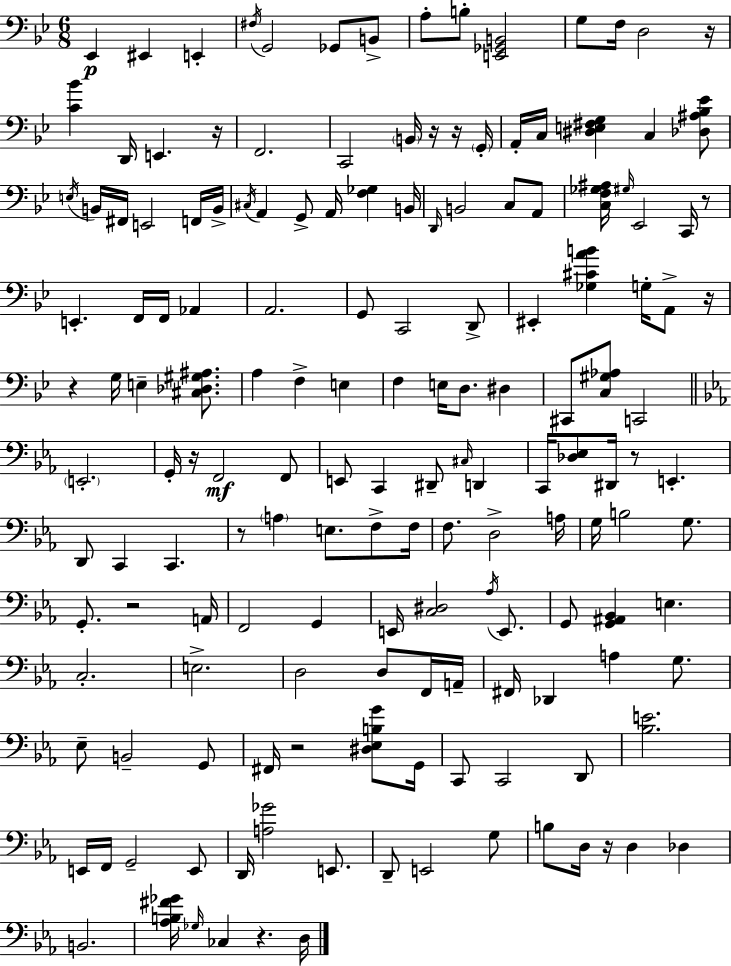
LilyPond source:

{
  \clef bass
  \numericTimeSignature
  \time 6/8
  \key g \minor
  ees,4\p eis,4 e,4-. | \acciaccatura { fis16 } g,2 ges,8 b,8-> | a8-. b8-. <e, ges, b,>2 | g8 f16 d2 r16 | \break <c' bes'>4 d,16 e,4. r16 | f,2. | c,2 \parenthesize b,16 r16 r16 \parenthesize g,16-. | a,16-. c16 <dis e fis g>4 c4 <des ais bes ees'>8 | \break \acciaccatura { e16 } b,16 fis,16 e,2 f,16 b,16-> | \acciaccatura { cis16 } a,4 g,8-> a,16 <f ges>4 b,16 | \grace { d,16 } b,2 c8 a,8 | <c f ges ais>16 \grace { gis16 } ees,2 c,16 r8 | \break e,4.-. f,16 f,16 aes,4 | a,2. | g,8 c,2 d,8-> | eis,4-. <ges cis' a' b'>4 g16-. a,8-> r16 | \break r4 g16 e4-- <cis des gis ais>8. | a4 f4-> e4 | f4 e16 d8. dis4 | cis,8 <c gis aes>8 c,2 | \break \bar "||" \break \key ees \major \parenthesize e,2.-. | g,16-. r16 f,2\mf f,8 | e,8 c,4 dis,8-- \grace { cis16 } d,4 | c,16 <des ees>8 dis,16 r8 e,4.-. | \break d,8 c,4 c,4. | r8 \parenthesize a4 e8. f8-> f16 | f8. d2-> a16 | g16 b2 g8. | \break g,8.-. r2 a,16 | f,2 g,4 | e,16 <c dis>2 \acciaccatura { aes16 } e,8. | g,8 <g, ais, bes,>4 e4. | \break c2.-. | e2.-> | d2 d8 f,16 a,16-- | fis,16 des,4 a4 g8. | \break ees8-- b,2-- g,8 | fis,16 r2 <dis ees b g'>8 g,16 | c,8 c,2 d,8 | <bes e'>2. | \break e,16 f,16 g,2-- e,8 | d,16 <a ges'>2 e,8. | d,8-- e,2 g8 | b8 d16 r16 d4 des4 | \break b,2. | <aes b fis' ges'>16 \grace { ges16 } ces4 r4. d16 | \bar "|."
}